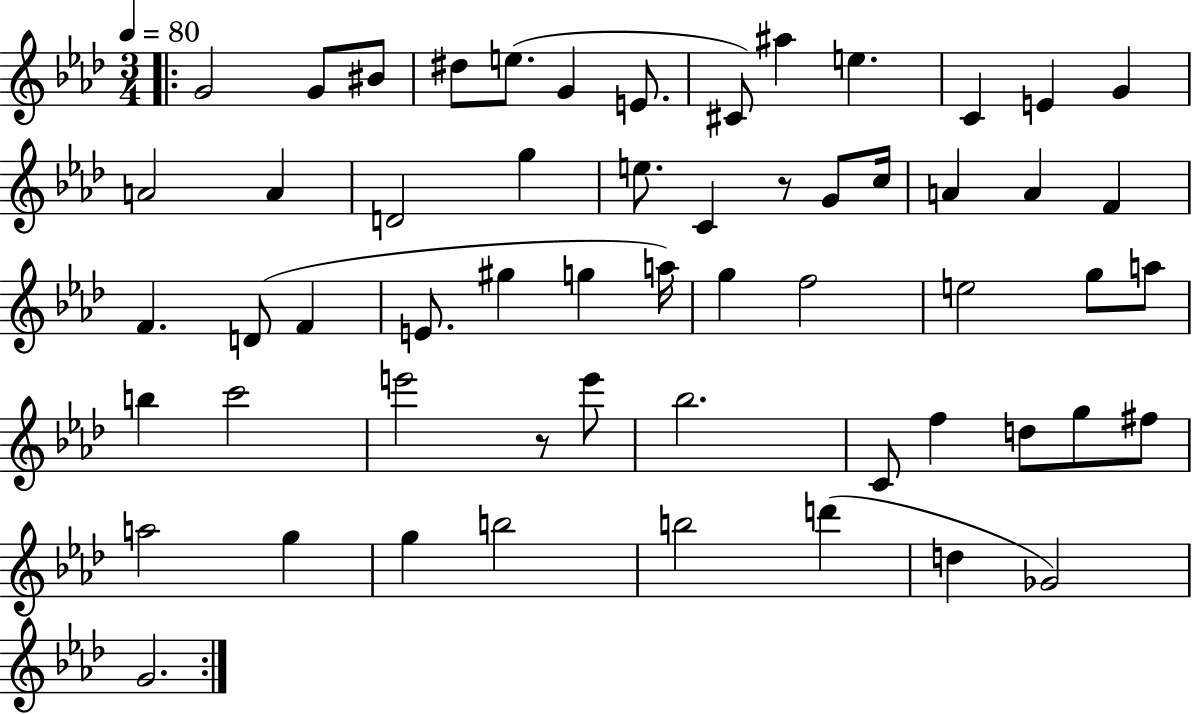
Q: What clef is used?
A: treble